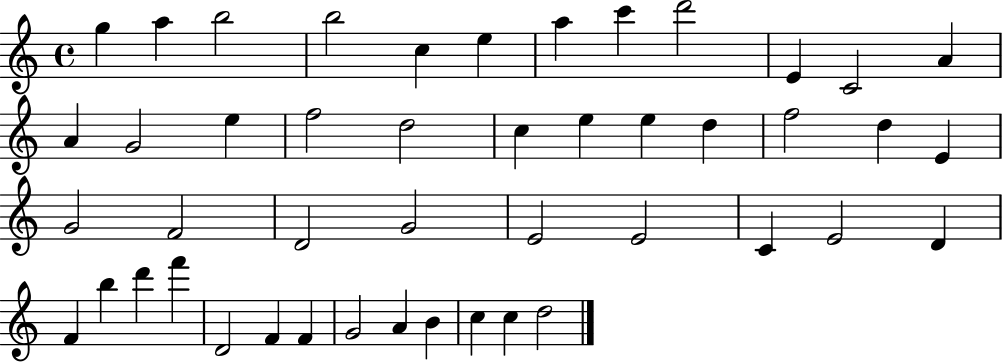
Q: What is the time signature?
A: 4/4